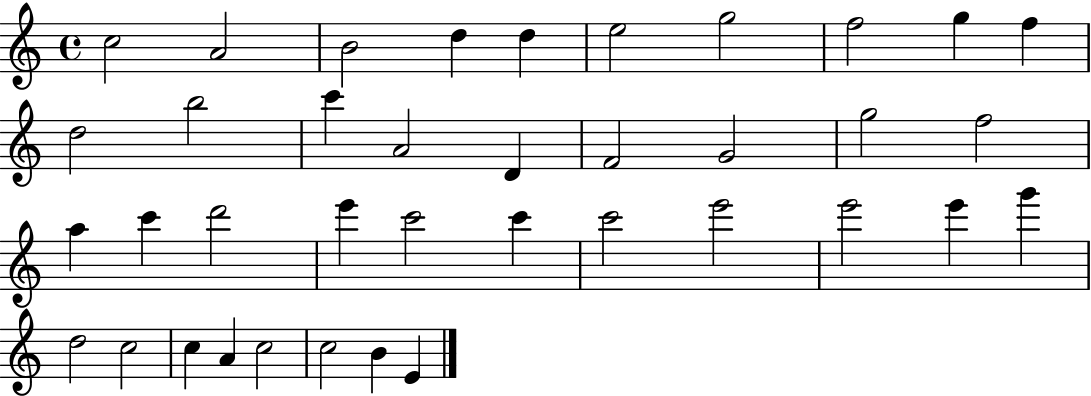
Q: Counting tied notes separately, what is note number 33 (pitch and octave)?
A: C5